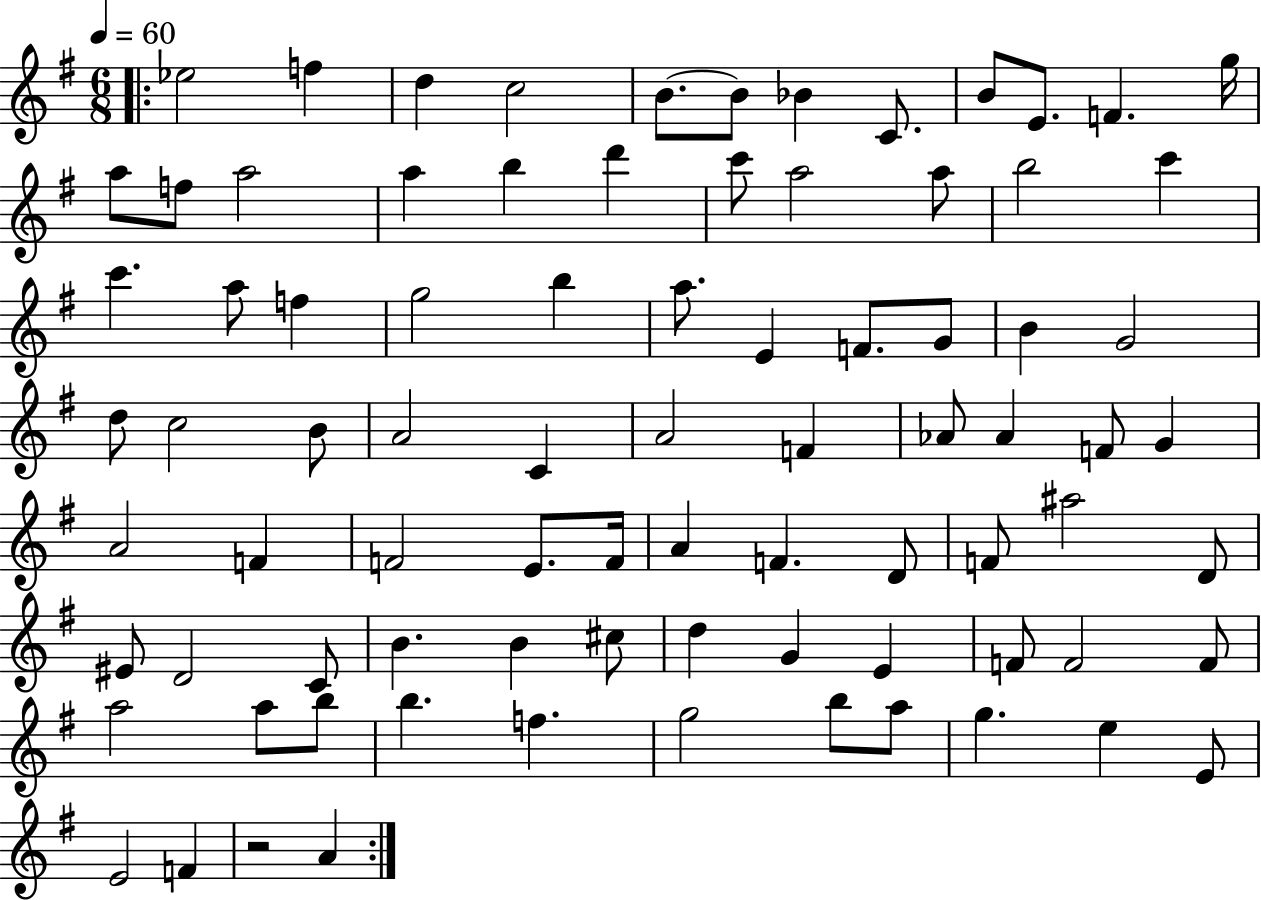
{
  \clef treble
  \numericTimeSignature
  \time 6/8
  \key g \major
  \tempo 4 = 60
  \repeat volta 2 { \bar ".|:" ees''2 f''4 | d''4 c''2 | b'8.~ b'8 bes'4 c'8. | b'8 e'8. f'4. g''16 | \break a''8 f''8 a''2 | a''4 b''4 d'''4 | c'''8 a''2 a''8 | b''2 c'''4 | \break c'''4. a''8 f''4 | g''2 b''4 | a''8. e'4 f'8. g'8 | b'4 g'2 | \break d''8 c''2 b'8 | a'2 c'4 | a'2 f'4 | aes'8 aes'4 f'8 g'4 | \break a'2 f'4 | f'2 e'8. f'16 | a'4 f'4. d'8 | f'8 ais''2 d'8 | \break eis'8 d'2 c'8 | b'4. b'4 cis''8 | d''4 g'4 e'4 | f'8 f'2 f'8 | \break a''2 a''8 b''8 | b''4. f''4. | g''2 b''8 a''8 | g''4. e''4 e'8 | \break e'2 f'4 | r2 a'4 | }
}